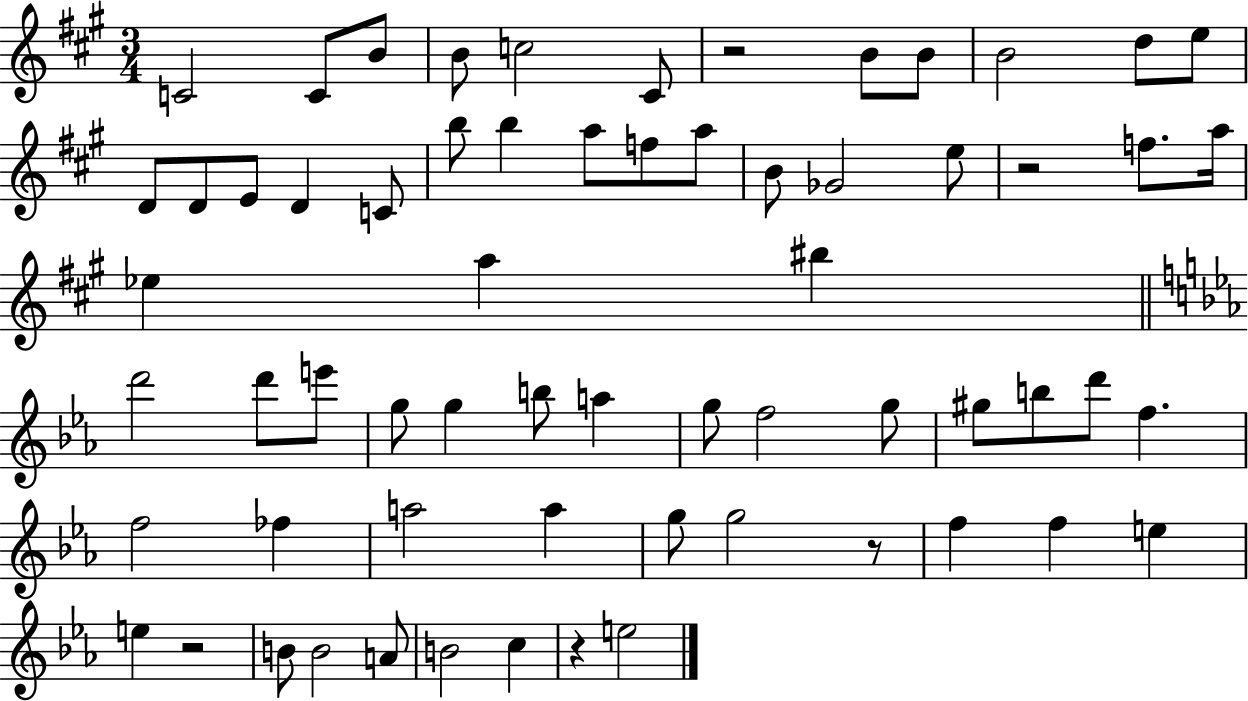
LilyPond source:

{
  \clef treble
  \numericTimeSignature
  \time 3/4
  \key a \major
  c'2 c'8 b'8 | b'8 c''2 cis'8 | r2 b'8 b'8 | b'2 d''8 e''8 | \break d'8 d'8 e'8 d'4 c'8 | b''8 b''4 a''8 f''8 a''8 | b'8 ges'2 e''8 | r2 f''8. a''16 | \break ees''4 a''4 bis''4 | \bar "||" \break \key ees \major d'''2 d'''8 e'''8 | g''8 g''4 b''8 a''4 | g''8 f''2 g''8 | gis''8 b''8 d'''8 f''4. | \break f''2 fes''4 | a''2 a''4 | g''8 g''2 r8 | f''4 f''4 e''4 | \break e''4 r2 | b'8 b'2 a'8 | b'2 c''4 | r4 e''2 | \break \bar "|."
}